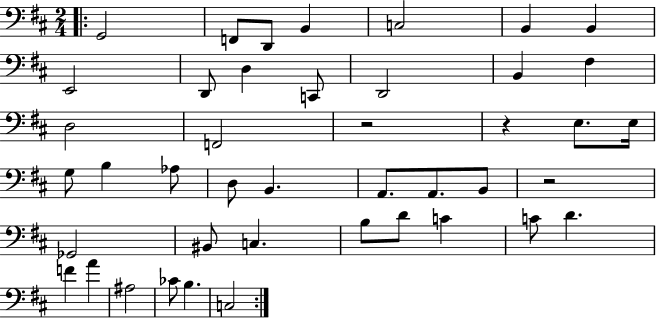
{
  \clef bass
  \numericTimeSignature
  \time 2/4
  \key d \major
  \repeat volta 2 { \bar ".|:" g,2 | f,8 d,8 b,4 | c2 | b,4 b,4 | \break e,2 | d,8 d4 c,8 | d,2 | b,4 fis4 | \break d2 | f,2 | r2 | r4 e8. e16 | \break g8 b4 aes8 | d8 b,4. | a,8. a,8. b,8 | r2 | \break ges,2 | bis,8 c4. | b8 d'8 c'4 | c'8 d'4. | \break f'4 a'4 | ais2 | ces'8 b4. | c2 | \break }
}